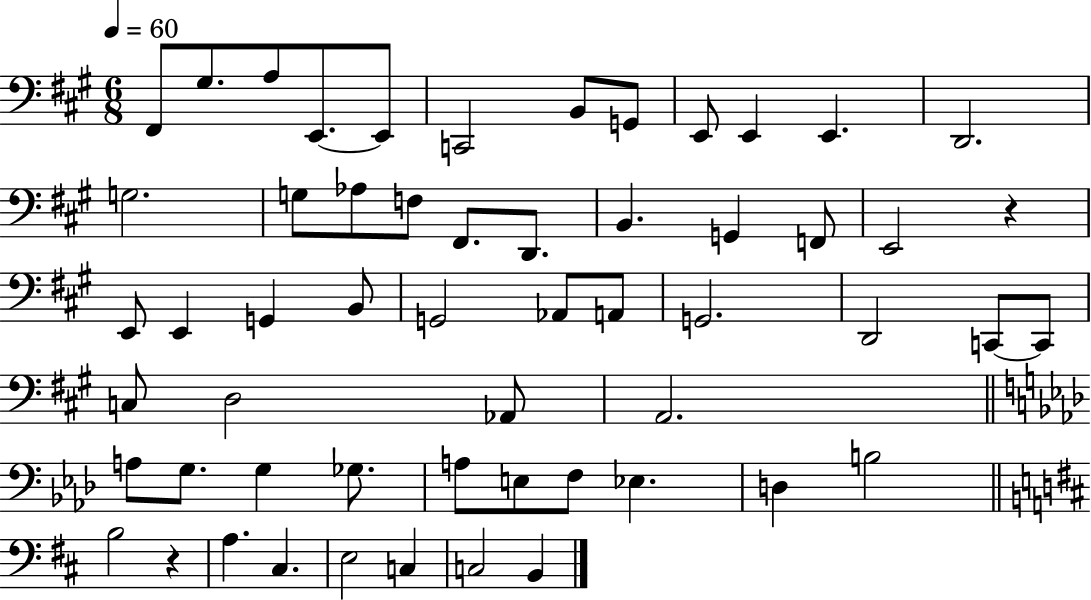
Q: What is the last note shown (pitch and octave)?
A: B2